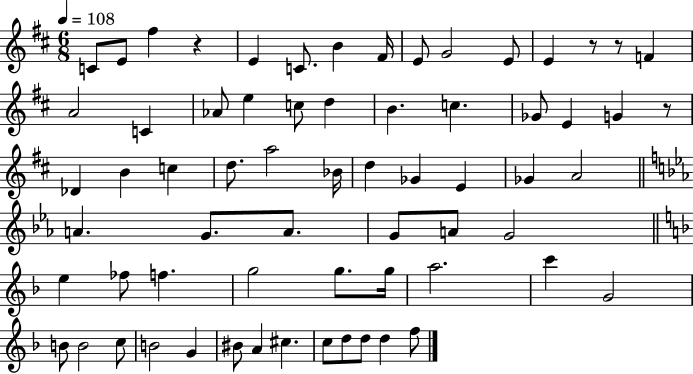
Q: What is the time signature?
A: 6/8